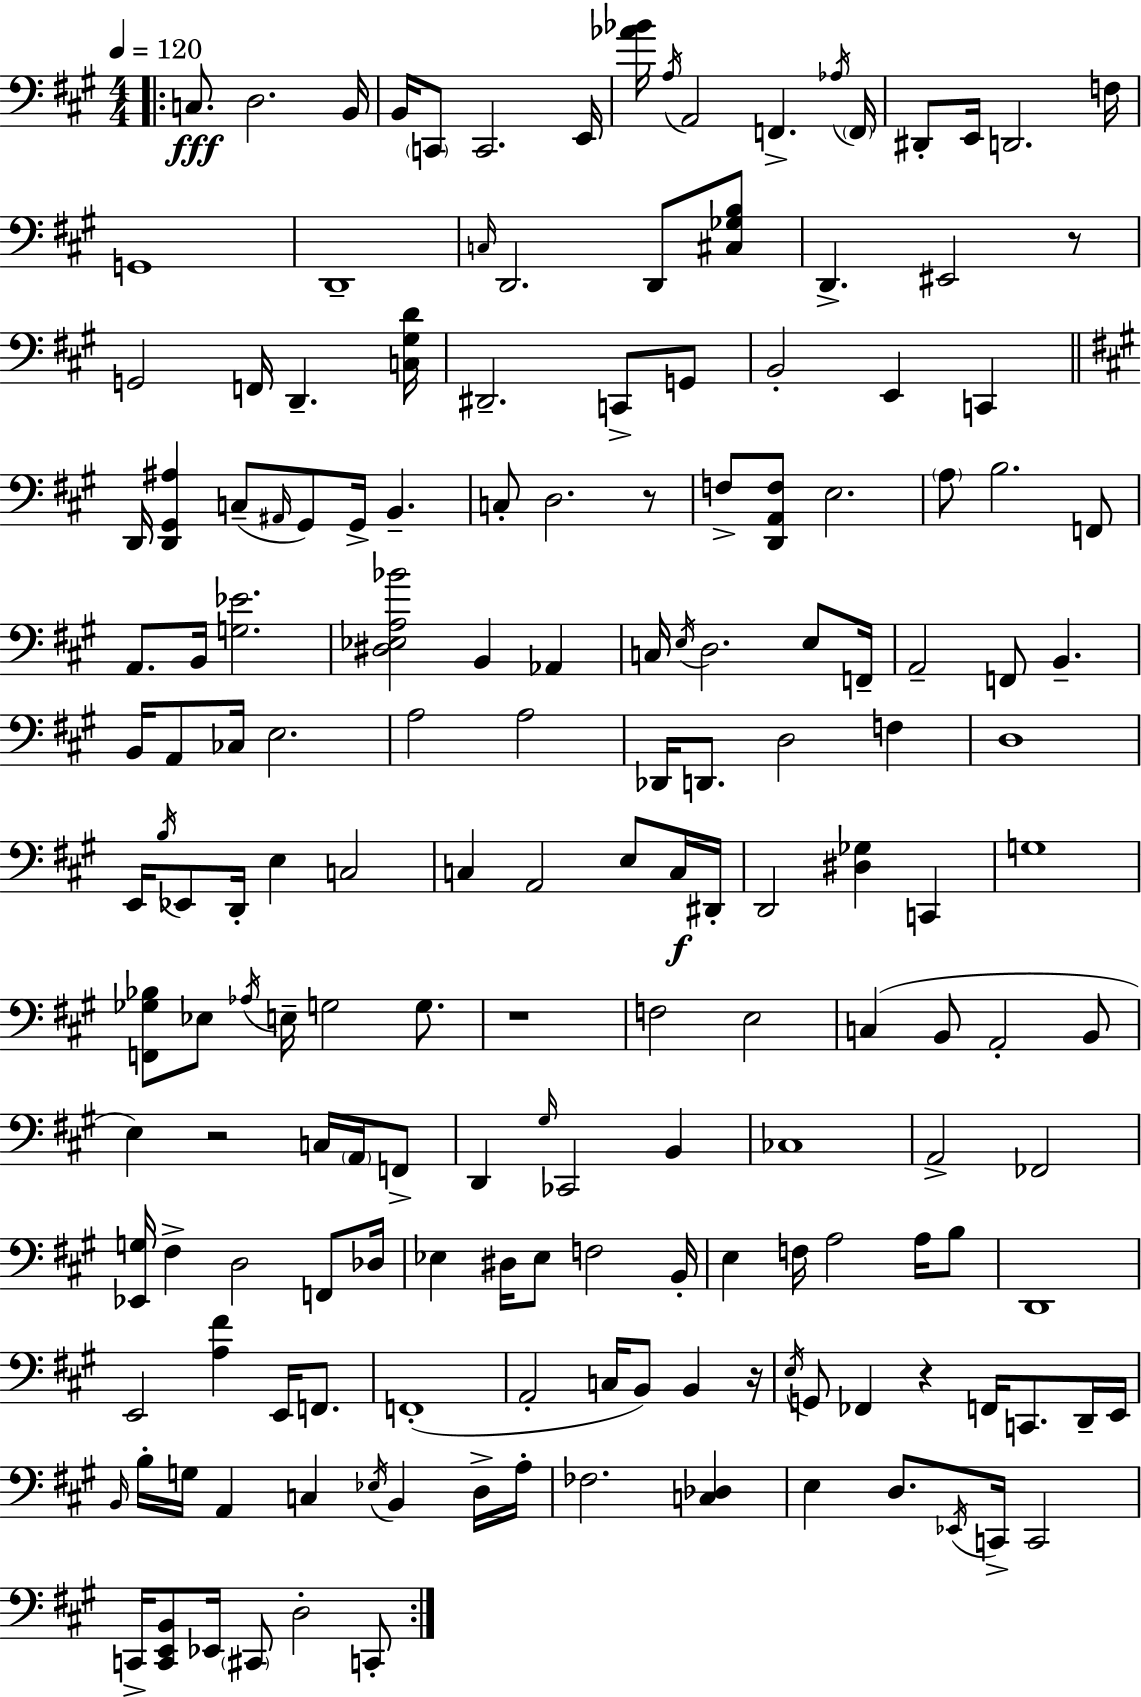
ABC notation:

X:1
T:
M:4/4
L:1/8
Q:1/4=120
K:A clef=bass
|: !fff!=C,3/2 D,6 B,,/2 | B,,/2 =C,, =C,,6 E,,/2 | [_A_B]/2 {/=A,/2} =A,,4 !accent!=F,,3 {/_A,/2} =F,,/2 | .^D,, E,,/2 =D,,6 =F,/2 |
=G,,8 | !tenuto!D,,8 | {=C,/2} D,,6 D,, [^C,_G,B,] | !accent!D,,3 ^E,,4 z |
=G,,4 =F,,/2 !tenuto!D,,3 [=C,^G,D]/2 | !tenuto!^D,,6 !accent!=C,, =G,, | .B,,4 E,,2 =C,,2 ||
K:A clef=bass
D,,/2 [D,,G,,^A,]2 (!tenuto!=C, {^A,,/2} G,,) !accent!G,,/2 !tenuto!B,,3 | .=C, D,6 z | !accent!=F, [D,,A,,=F,] E,6 | A, B,6 =F,, |
A,,3/2 B,,/2 [=G,_E]6 | [^D,_E,A,_B]4 =B,,2 _A,,2 | =C,/2 {/E,/2} D,6 E, !tenuto!=F,,/2 | !tenuto!A,,4 =F,, !tenuto!B,,3 |
B,,/2 A,, _C,/2 E,6 | A,4 A,4 | _D,,/2 =D,,3/2 =D,4 =F,2 | D,8 |
E,,/2 {/B,/2} _E,, .D,,/2 =E,2 =C,4 | =C,2 A,,4 E, !f!=C,/2 .^D,,/2 | D,,4 [^D,_G,]2 =C,,2 | =G,8 |
[=F,,_G,_B,] _E, {/_A,/2} !tenuto!=E,/2 =G,4 =G,3/2 | z8 | =F,4 E,4 | (=C,2 B,, .A,,4 B,, |
E,2) z4 =C,/2 A,,/2 !accent!=F,, | D,,2 {G,/2} _C,,4 B,,2 | _C,8 | !accent!A,,4 _F,,4 |
[_E,,=G,]/2 !accent!F,2 D,4 =F,, _D,/2 | _E,2 ^D,/2 _E, =F,4 .B,,/2 | E,2 =F,/2 A,4 A,/2 B, | D,,8 |
E,,4 [A,F]2 E,,/2 =F,,3/2 | (.=F,,8 | .A,,4 =C,/2 B,,) B,,2 z/2 | {/E,/2} =G,, _F,,2 z2 =F,,/2 =C,,3/2 !tenuto!D,,/2 E,,/2 |
{B,,/2} .B,/2 =G,/2 A,,2 =C,2 {/_E,/2} B,,2 !accent!D,/2 .A,/2 | _F,6 [=C,_D,]2 | E,2 D,3/2 {/_E,,/2} !accent!=C,,/2 =C,,4 | !accent!=C,,/2 [=C,,E,,B,,] _E,,/2 ^C,, .D,4 .=C,, :|